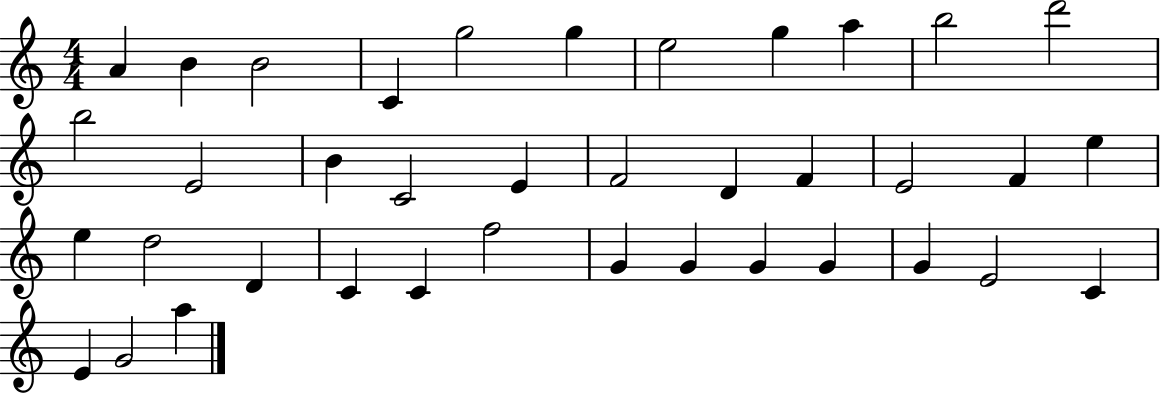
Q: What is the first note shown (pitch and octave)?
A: A4